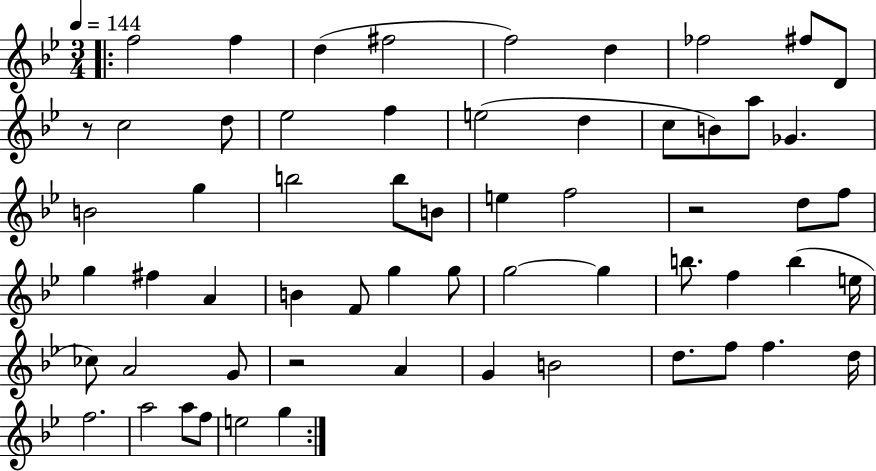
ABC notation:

X:1
T:
M:3/4
L:1/8
Q:1/4=144
K:Bb
|: f4 f2 | (d2 ^f4 | f4) d2 | _f4 ^f D |
z c4 d | e4 f2 | (=e4 d2 | c =B) a _G3 |
=B4 g2 | =b4 =b =B | =e2 f4 | z4 d f |
g2 ^f2 A2 | =B2 F g2 g | g4- g2 | =b3/2 f2 (=b2 =e/2 |
_c) A4 G | z4 A2 | G2 =B4 | d3/2 f f3 d/2 |
f6 | a4 a f | =e4 g2 :|